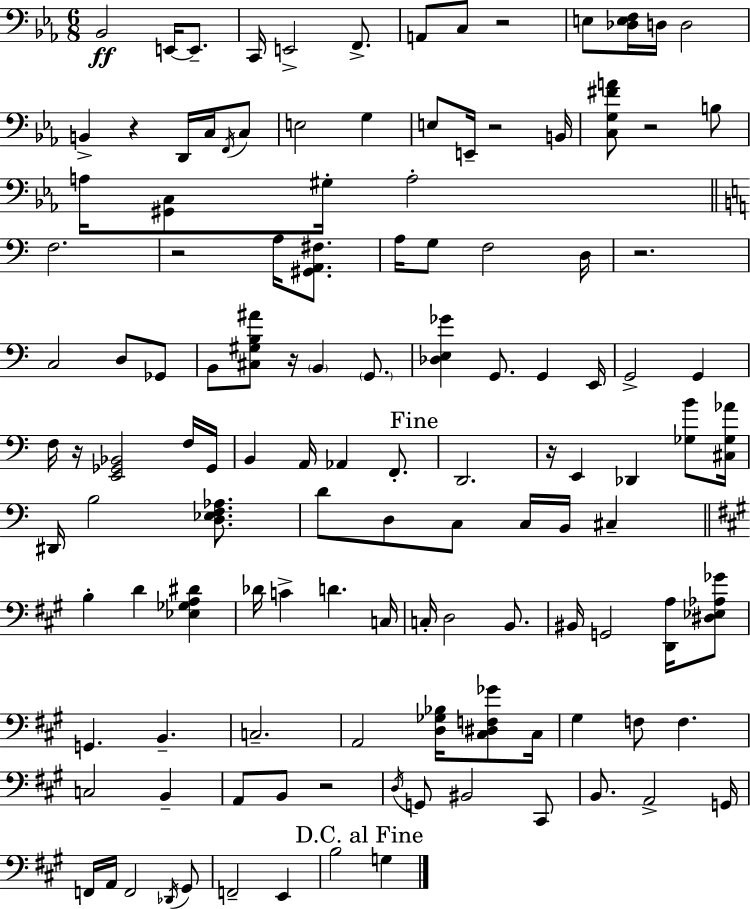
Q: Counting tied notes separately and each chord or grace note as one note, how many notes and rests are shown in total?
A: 124